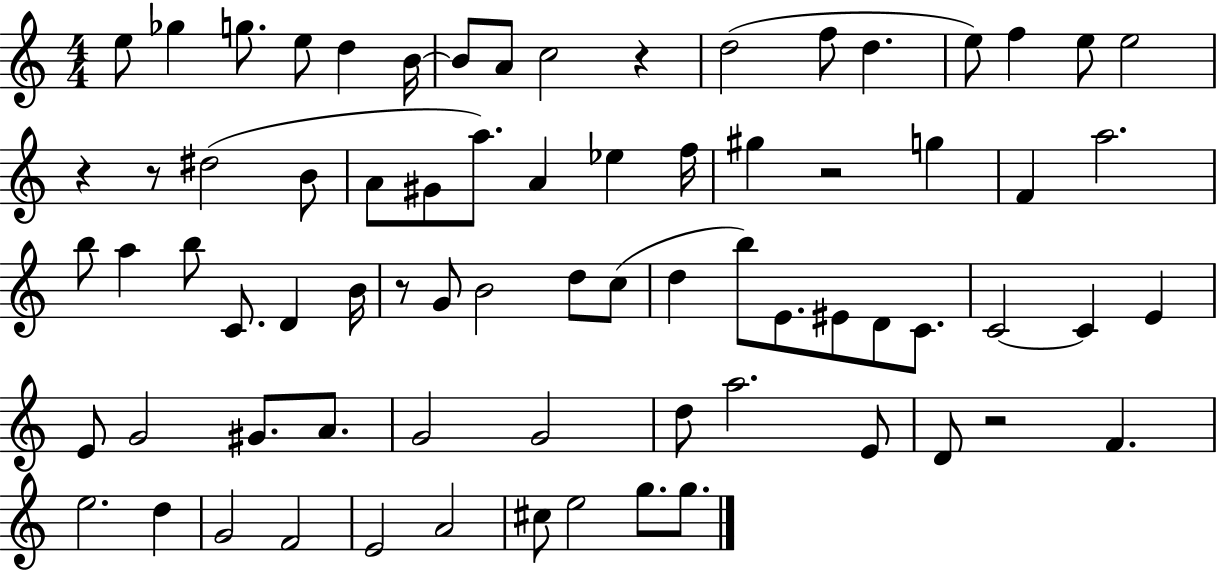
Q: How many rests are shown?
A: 6